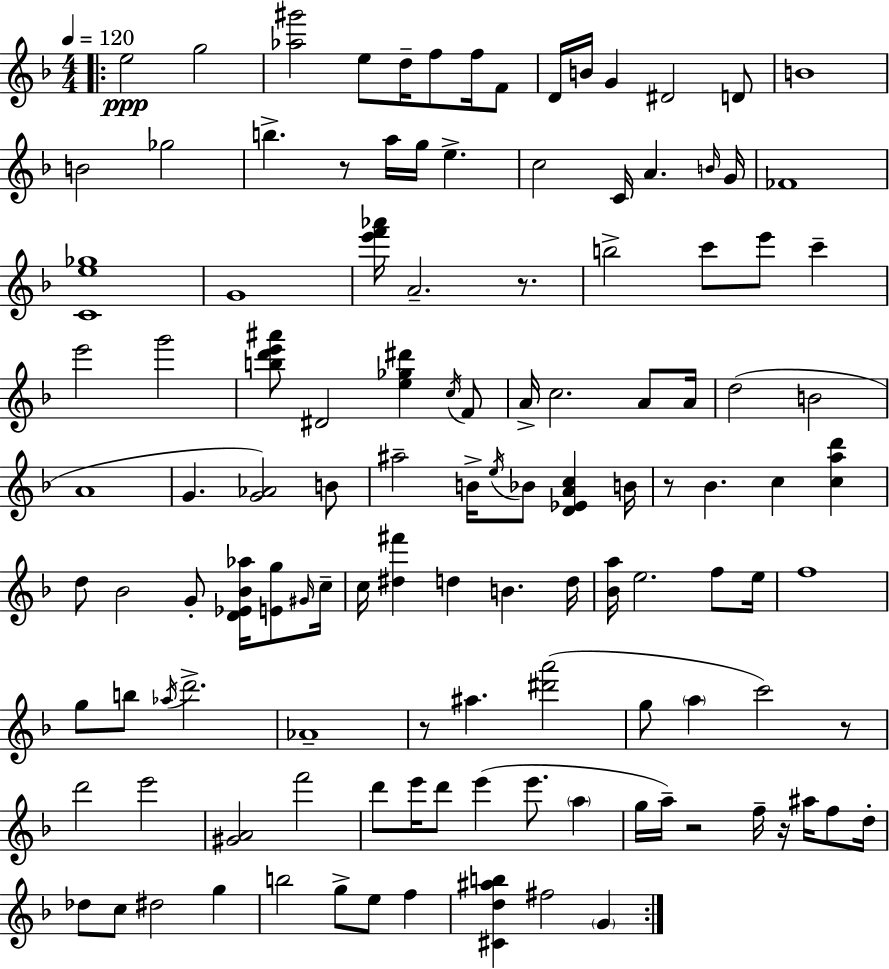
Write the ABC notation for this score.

X:1
T:
M:4/4
L:1/8
Q:1/4=120
K:F
|: !ppp!e4 g4 | [_a^g']4 e !tenuto!d/2 f f/2 F | D/2 =B/2 G2 ^D4 =D | =B8 |
=B4 _g4 | !accent!=b3 z a/2 g/2 !accent!e3 | c4 C/2 A3 {=B/2} G/2 | _F8 |
[Ce_g]8 | G8 | [e'f'_a']/2 !tenuto!=A6 z3/2 | !accent!=b4 c' e' !tenuto!c'2 |
e'4 g'4 | [=bd'e'^a'] ^D4 [e_g^d']2 {/c/2} F | !accent!A/2 c6 A A/2 | (d4 =B4 |
A8 | G3 [G_A]4) =B | !tenuto!^a4 !accent!=B/2 {/e/2} _B [D_E=Ac]2 =B/2 | z B3 c2 [cad']2 |
d B4 .G [D_EB_a]/2 [=Eg] {^G/2} !tenuto!c/2 | c/2 [^d^f']2 =d2 =B3 =d/2 | [Ba]/2 e6 f e/2 | f8 |
g =b {/_a/2} !accent!d'6 | !tenuto!_A8 | z ^a3 ([^d'=a']4 | g a2 c'4) z |
d'4 e'4 | [^GA]4 f'4 | d' e'/2 d' (e'2 e'3/2 a2 | g/2 !tenuto!a/2) z4 !tenuto!f/2 z/2 ^a/2 f .d/2 |
_d c ^d4 g2 | =b4 !accent!g e f2 | [^Cd^a=b]2 ^f4 G2 :|